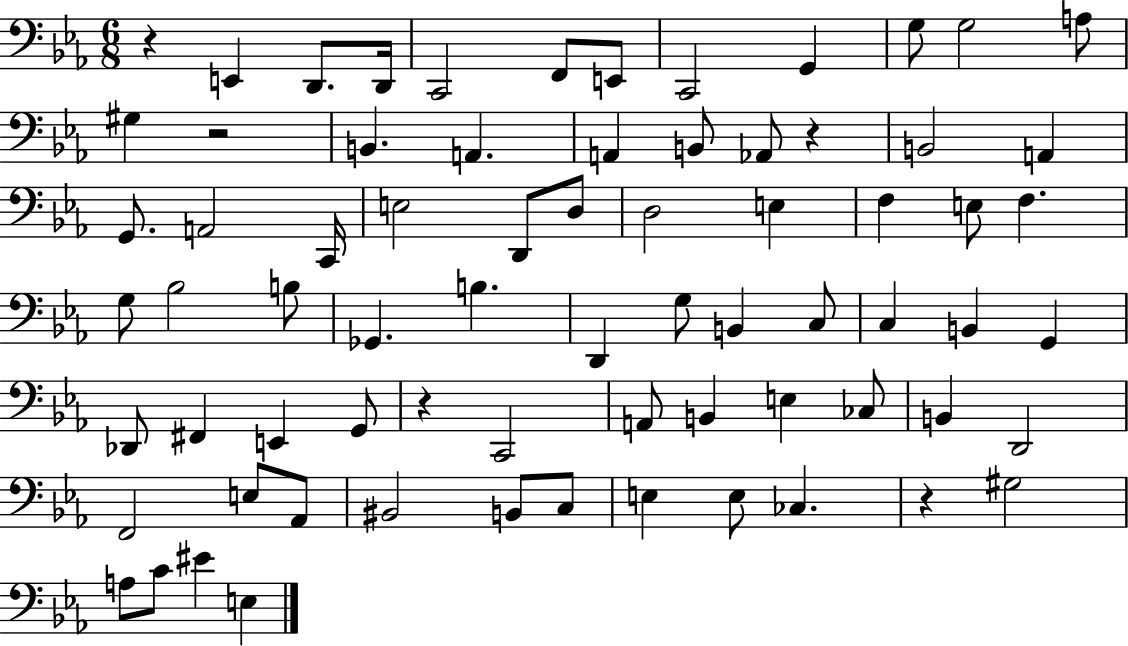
{
  \clef bass
  \numericTimeSignature
  \time 6/8
  \key ees \major
  r4 e,4 d,8. d,16 | c,2 f,8 e,8 | c,2 g,4 | g8 g2 a8 | \break gis4 r2 | b,4. a,4. | a,4 b,8 aes,8 r4 | b,2 a,4 | \break g,8. a,2 c,16 | e2 d,8 d8 | d2 e4 | f4 e8 f4. | \break g8 bes2 b8 | ges,4. b4. | d,4 g8 b,4 c8 | c4 b,4 g,4 | \break des,8 fis,4 e,4 g,8 | r4 c,2 | a,8 b,4 e4 ces8 | b,4 d,2 | \break f,2 e8 aes,8 | bis,2 b,8 c8 | e4 e8 ces4. | r4 gis2 | \break a8 c'8 eis'4 e4 | \bar "|."
}